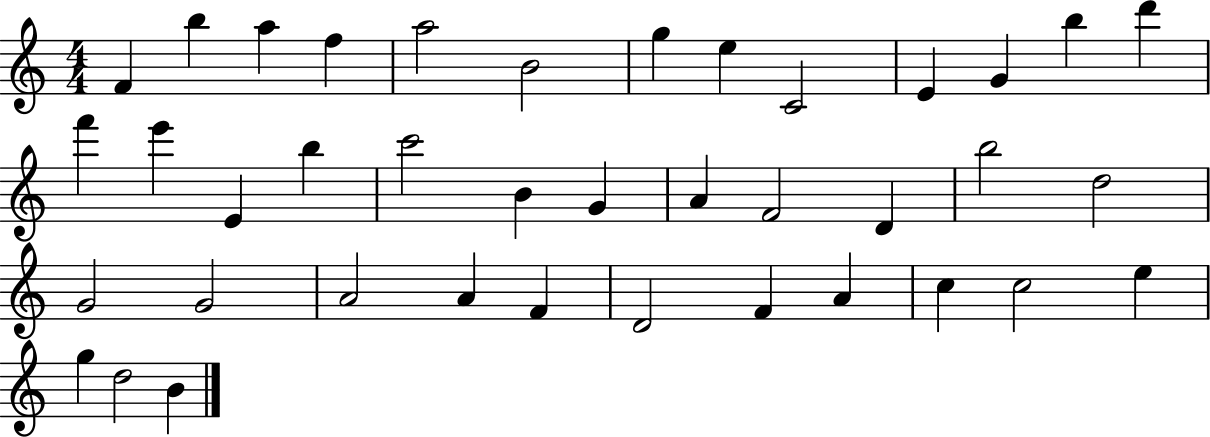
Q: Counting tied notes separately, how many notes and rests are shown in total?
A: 39